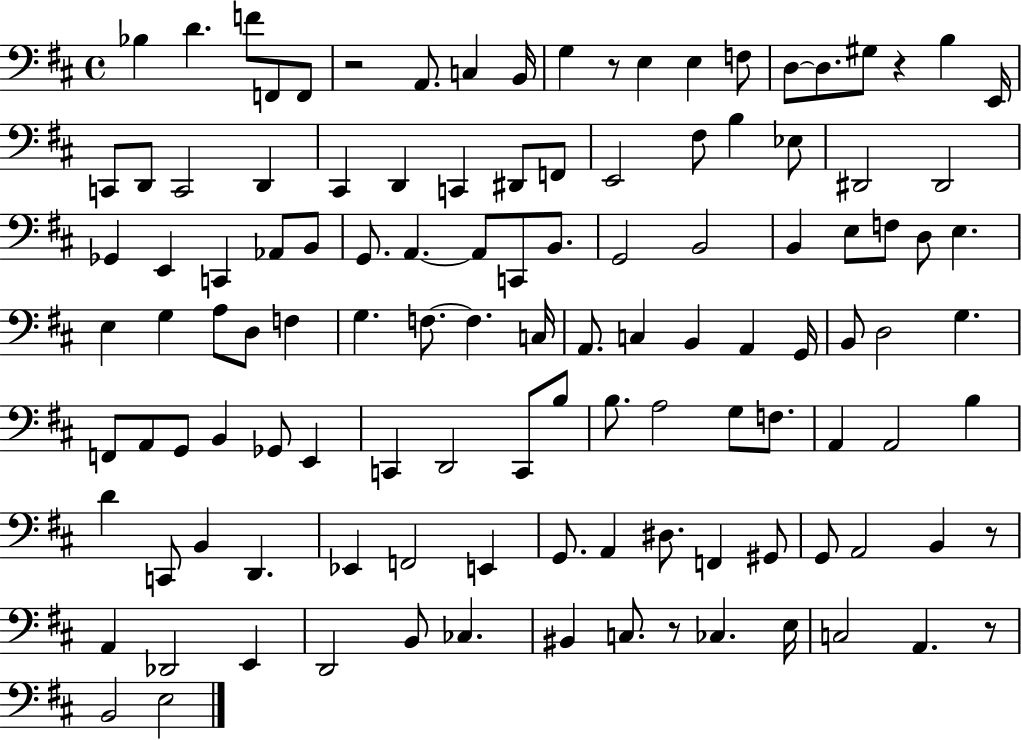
{
  \clef bass
  \time 4/4
  \defaultTimeSignature
  \key d \major
  bes4 d'4. f'8 f,8 f,8 | r2 a,8. c4 b,16 | g4 r8 e4 e4 f8 | d8~ d8. gis8 r4 b4 e,16 | \break c,8 d,8 c,2 d,4 | cis,4 d,4 c,4 dis,8 f,8 | e,2 fis8 b4 ees8 | dis,2 dis,2 | \break ges,4 e,4 c,4 aes,8 b,8 | g,8. a,4.~ a,8 c,8 b,8. | g,2 b,2 | b,4 e8 f8 d8 e4. | \break e4 g4 a8 d8 f4 | g4. f8.~ f4. c16 | a,8. c4 b,4 a,4 g,16 | b,8 d2 g4. | \break f,8 a,8 g,8 b,4 ges,8 e,4 | c,4 d,2 c,8 b8 | b8. a2 g8 f8. | a,4 a,2 b4 | \break d'4 c,8 b,4 d,4. | ees,4 f,2 e,4 | g,8. a,4 dis8. f,4 gis,8 | g,8 a,2 b,4 r8 | \break a,4 des,2 e,4 | d,2 b,8 ces4. | bis,4 c8. r8 ces4. e16 | c2 a,4. r8 | \break b,2 e2 | \bar "|."
}